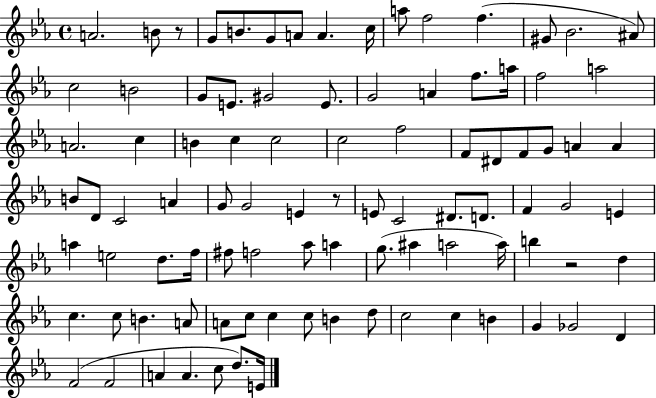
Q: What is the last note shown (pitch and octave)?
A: E4